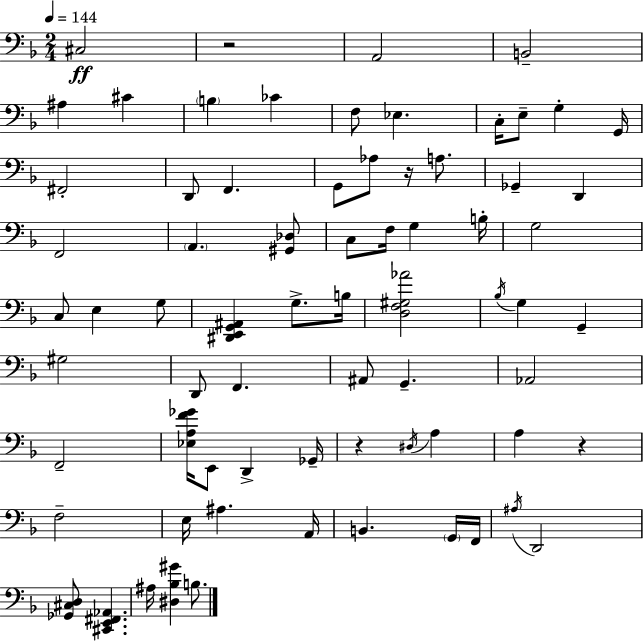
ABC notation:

X:1
T:
M:2/4
L:1/8
Q:1/4=144
K:Dm clef=bass
!ff!^C,4 | z4 | A,,4 | !tenuto!=B,,4 |
^A,2 ^C2 | =B,2 _C2 | F, _E,3 | .C,/2 !tenuto!E, .G,2 G,,/2 |
.^F,,4 | D,, F,,3 | G,, _A, z/2 =A,3/2 | !tenuto!_G,,2 D,,2 |
F,,4 | A,,3 [^G,,_D,] | C, F,/2 G,2 .=B,/2 | G,4 |
C, E,2 G, | [^D,,E,,G,,^A,,]2 !accent!G,3/2 =B,/2 | [D,F,^G,_A]4 | {/B,/2} G,2 !tenuto!G,,2 |
^G,4 | D,, F,,3 | ^A,, !tenuto!G,,3 | _A,,4 |
!tenuto!F,,4 | [_E,A,F_G]/2 =E,, !accent!D,,2 !tenuto!_G,,/2 | z2 {/^D,/2} A,2 | A,2 z2 |
!tenuto!F,4 | E,/2 ^A,3 =A,,/2 | =B,,3 G,,/2 F,,/2 | {/^A,/2} D,,4 |
[_G,,^C,D,] [^C,,E,,^F,,_A,,]3 | ^A,/2 [^D,B,^G]2 =B,3/2 |]